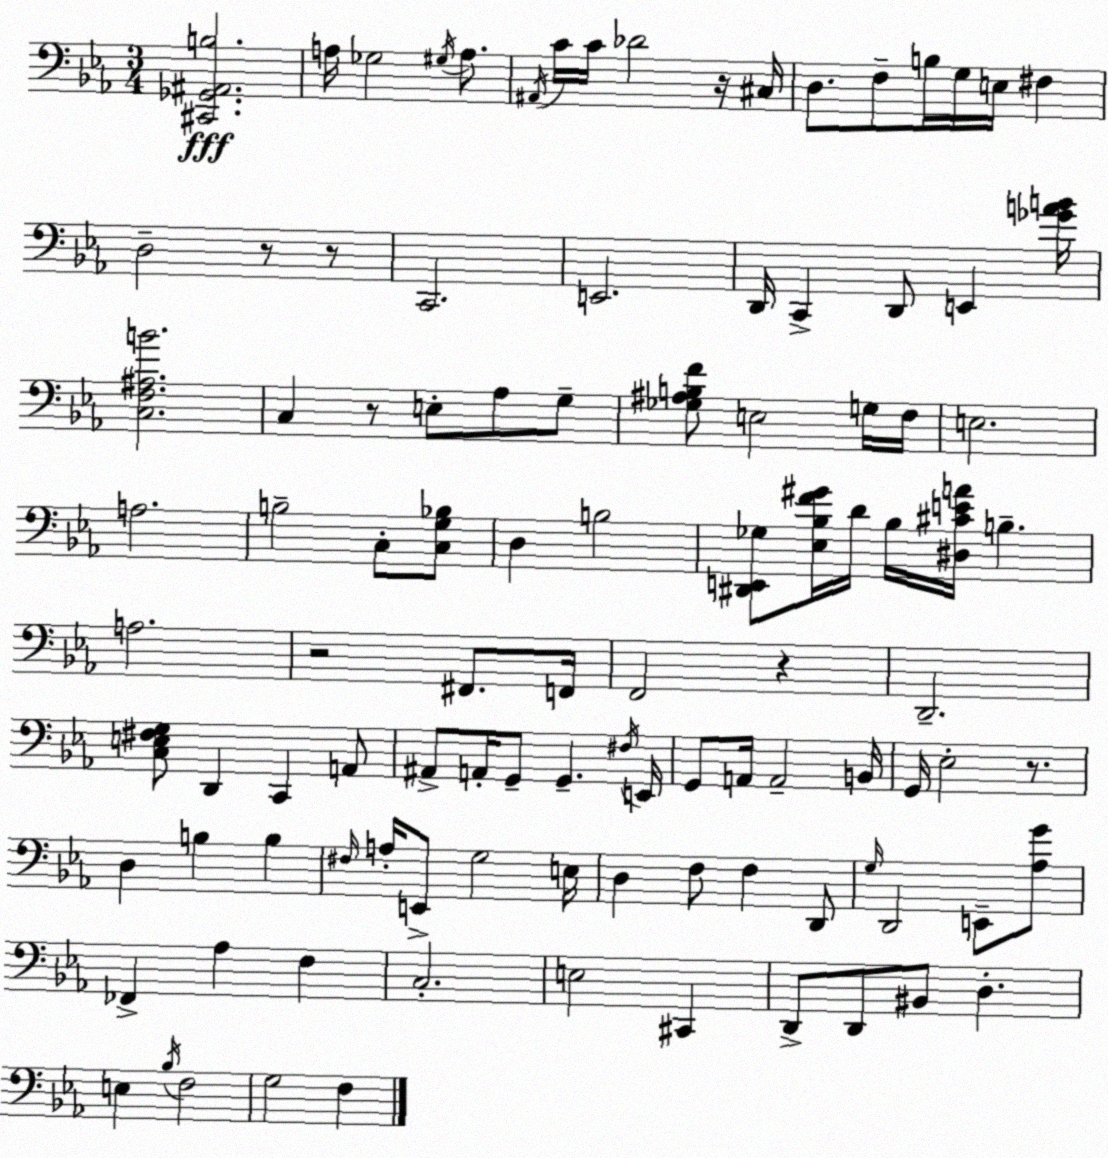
X:1
T:
M:3/4
L:1/8
K:Cm clef=bass
!fff![^C,,_G,,^A,,=B,]6 | =A,/2 _G,4 {/^G,/2} =A,3/2 | {/^A,,/2} C/2 C/2 _D4 z/2 ^C,/2 | D,3/2 !tenuto!F, =B,/2 G,/2 =E,/2 ^F,2 |
!tenuto!D,4 z z | C,,6 | =E,,6 | D,,/2 !accent!C,,2 D,, =E,,2 [_G=A=B]/2 |
[C,F,^A,=B]6 | C,2 z .=E, A, !tenuto!G, | [_G,^A,=B,F] =E,4 =G,/2 F,/2 | =E,6 |
=A,6 | !tenuto!=B,4 .C, [C,G,_B,] | D,2 =B,4 | [^D,,=E,,_G,] [_E,B,F^G]/2 =D/2 B,/2 [^D,^C=E=A]/2 !tenuto!=B,3 |
=A,6 | z4 ^F,,3/2 =F,,/2 | F,,4 z2 | !tenuto!D,,6 |
[C,=E,^F,G,] D,,2 C,,2 =A,, | !accent!^A,, .=A,,/2 !tenuto!G,, !tenuto!G,,3 {/^F,/2} =E,,/2 | G,, =A,,/2 !tenuto!=A,,4 =B,,/2 | G,,/2 .E,4 z3/2 |
D,2 =B,2 =B,2 | {^F,/2} .=A,/2 !accent!=E,, G,4 =E,/2 | D,2 F, F,2 D,, | {G,/2} D,,4 !tenuto!=E,, [A,G] |
!accent!_F,,2 A,2 =F,2 | .C,6 | =E,4 ^C,,2 | !accent!D,, D,, ^B,, .D,3 |
=E,2 {/B,/2} F,4 | G,4 F,2 |]